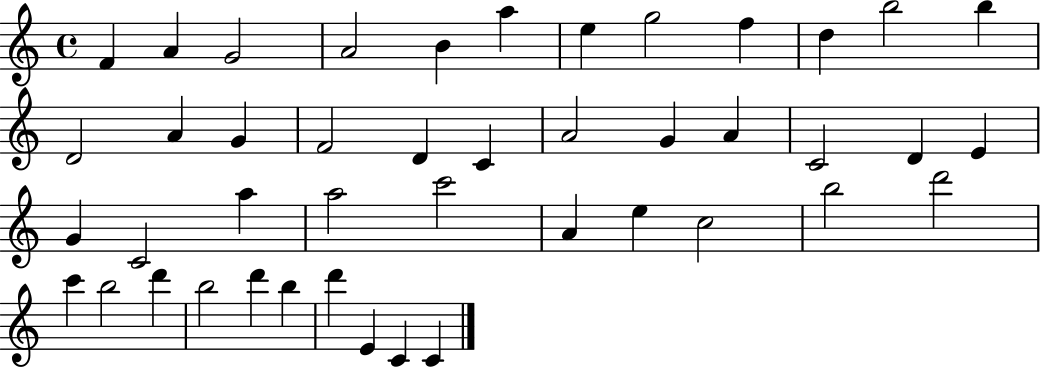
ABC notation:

X:1
T:
M:C
L:1/8
K:C
F2 A2 G4 | A4 B2 a2 | e2 g4 f2 | d2 b4 b2 |
D4 A2 G2 | F4 D2 C2 | A4 G2 A2 | C4 D2 E2 |
G2 C4 a2 | a4 c'4 | A2 e2 c4 | b4 d'4 |
c'2 b4 d'2 | b4 d'2 b2 | d'2 E2 C2 C2 |]